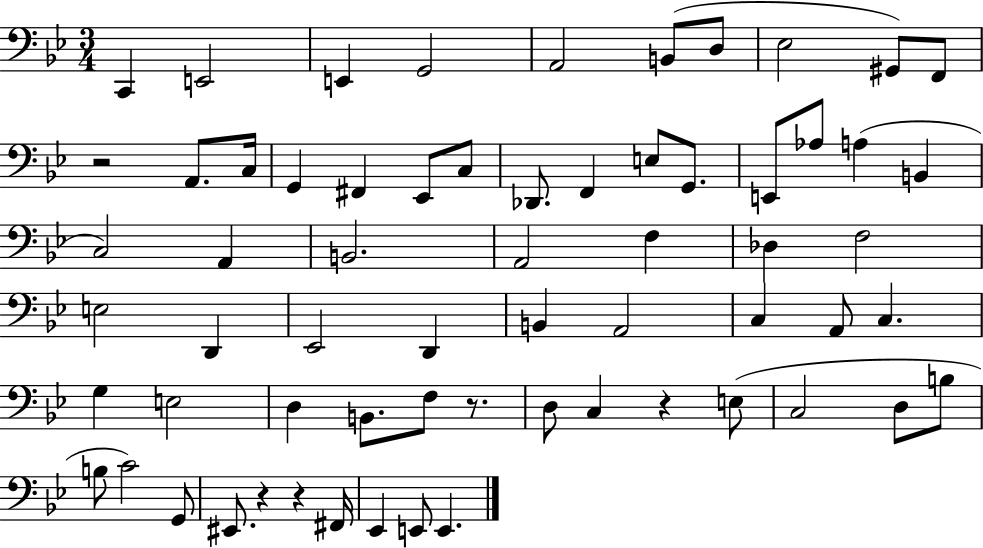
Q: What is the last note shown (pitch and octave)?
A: E2